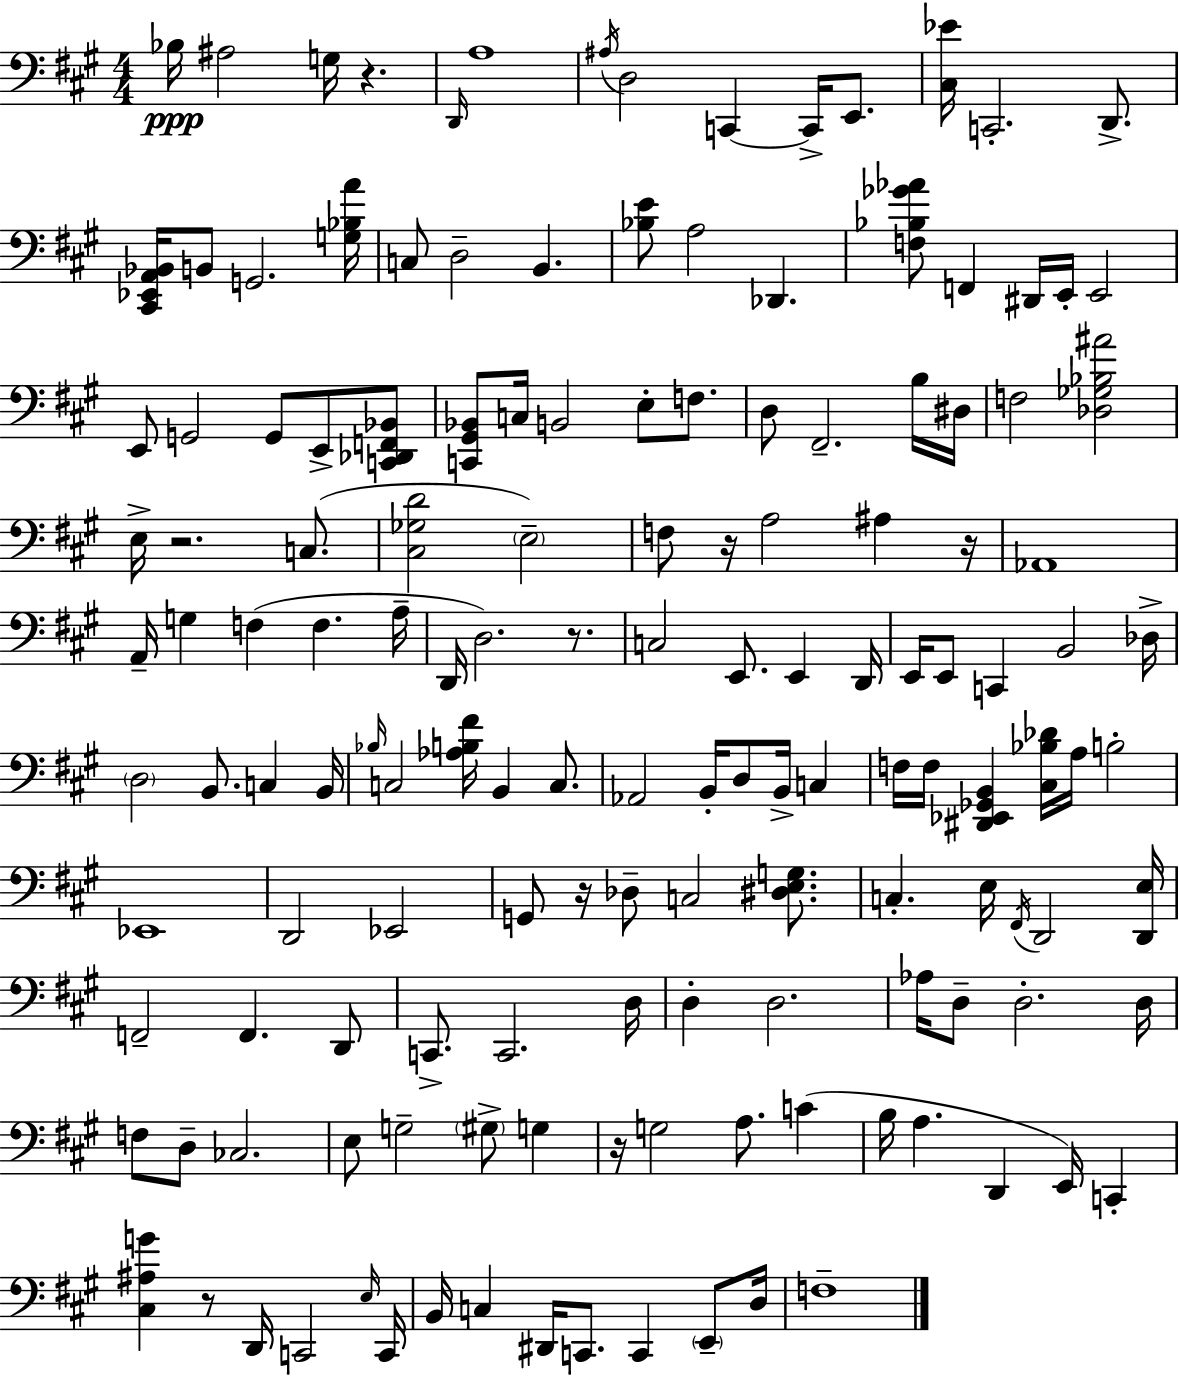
Bb3/s A#3/h G3/s R/q. {D2/s} A3/w {A#3/s} D3/h C2/q C2/s E2/e. [C#3,Eb4]/s C2/h. D2/e. [C#2,Eb2,A2,Bb2]/s B2/e G2/h. [G3,Bb3,A4]/s C3/e D3/h B2/q. [Bb3,E4]/e A3/h Db2/q. [F3,Bb3,Gb4,Ab4]/e F2/q D#2/s E2/s E2/h E2/e G2/h G2/e E2/e [C2,Db2,F2,Bb2]/e [C2,G#2,Bb2]/e C3/s B2/h E3/e F3/e. D3/e F#2/h. B3/s D#3/s F3/h [Db3,Gb3,Bb3,A#4]/h E3/s R/h. C3/e. [C#3,Gb3,D4]/h E3/h F3/e R/s A3/h A#3/q R/s Ab2/w A2/s G3/q F3/q F3/q. A3/s D2/s D3/h. R/e. C3/h E2/e. E2/q D2/s E2/s E2/e C2/q B2/h Db3/s D3/h B2/e. C3/q B2/s {Bb3/s} C3/h [Ab3,B3,F#4]/s B2/q C3/e. Ab2/h B2/s D3/e B2/s C3/q F3/s F3/s [D#2,Eb2,Gb2,B2]/q [C#3,Bb3,Db4]/s A3/s B3/h Eb2/w D2/h Eb2/h G2/e R/s Db3/e C3/h [D#3,E3,G3]/e. C3/q. E3/s {F#2/s} D2/h [D2,E3]/s F2/h F2/q. D2/e C2/e. C2/h. D3/s D3/q D3/h. Ab3/s D3/e D3/h. D3/s F3/e D3/e Cb3/h. E3/e G3/h G#3/e G3/q R/s G3/h A3/e. C4/q B3/s A3/q. D2/q E2/s C2/q [C#3,A#3,G4]/q R/e D2/s C2/h {E3/s} C2/s B2/s C3/q D#2/s C2/e. C2/q E2/e D3/s F3/w